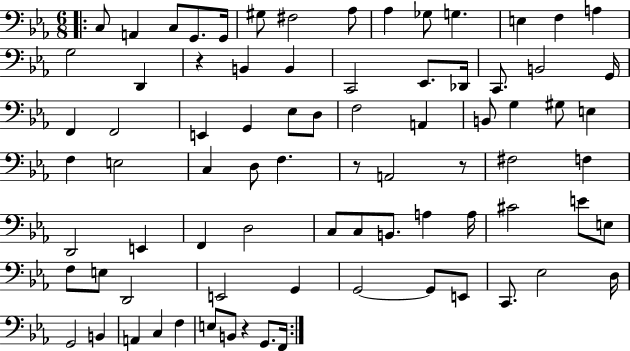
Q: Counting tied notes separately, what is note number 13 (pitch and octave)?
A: F3